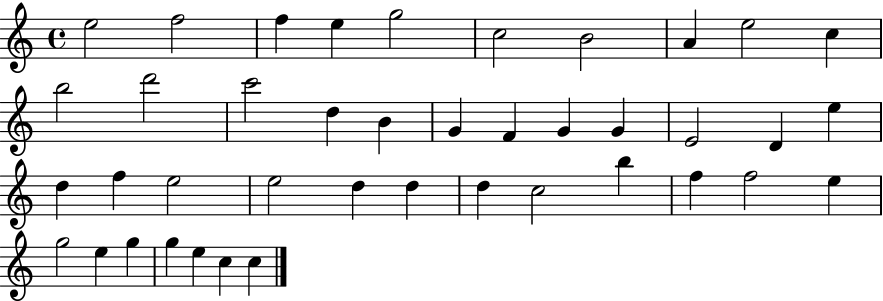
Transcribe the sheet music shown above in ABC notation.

X:1
T:
M:C
L:1/8
K:C
e4 f4 | f2 e2 g4 | c4 B4 | A2 e4 c2 |
b4 d'4 | c'4 d2 B2 | G2 F2 G2 G2 | E4 D2 e2 |
d2 f2 e4 | e4 d2 d2 | d2 c4 b2 | f2 f4 e2 |
g4 e2 g2 | g2 e2 c2 c2 |]